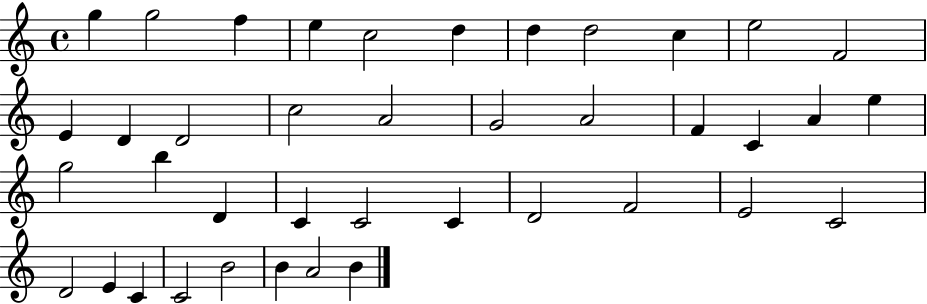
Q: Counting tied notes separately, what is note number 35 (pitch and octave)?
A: C4